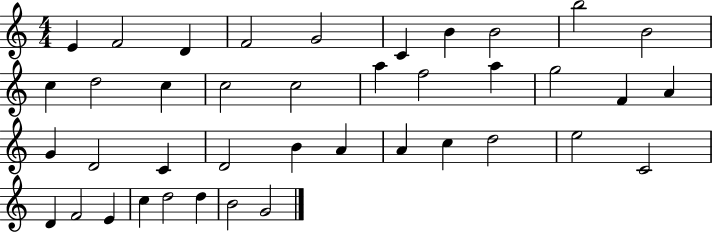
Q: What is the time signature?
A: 4/4